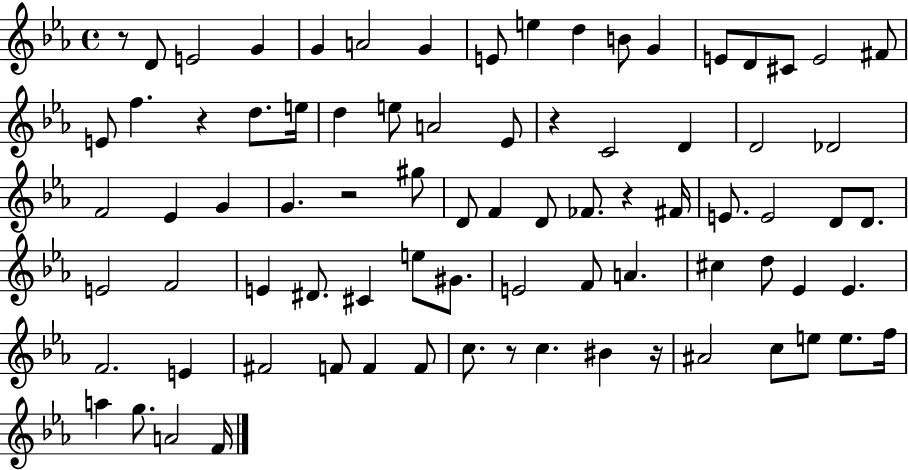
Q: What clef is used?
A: treble